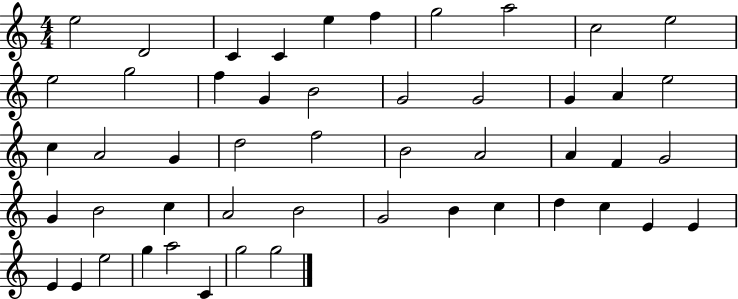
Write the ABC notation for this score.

X:1
T:
M:4/4
L:1/8
K:C
e4 D4 | C2 C2 e2 f2 | g4 a4 | c4 e4 |
e4 g4 | f2 G2 B4 | G4 G4 | G2 A2 e4 |
c2 A4 G2 | d4 f4 | B4 A4 | A2 F2 G4 |
G2 B4 c2 | A4 B4 | G4 B2 c2 | d2 c2 E2 E2 |
E2 E2 e4 | g2 a4 C2 | g4 g4 |]